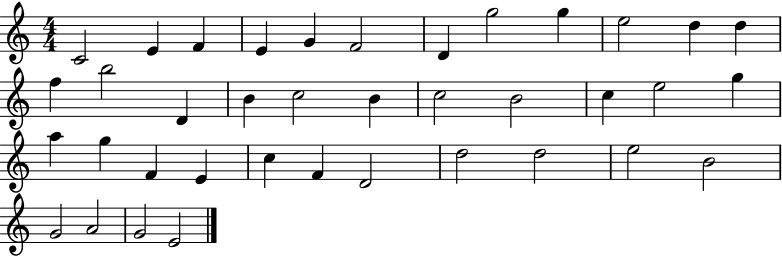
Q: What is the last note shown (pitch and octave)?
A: E4